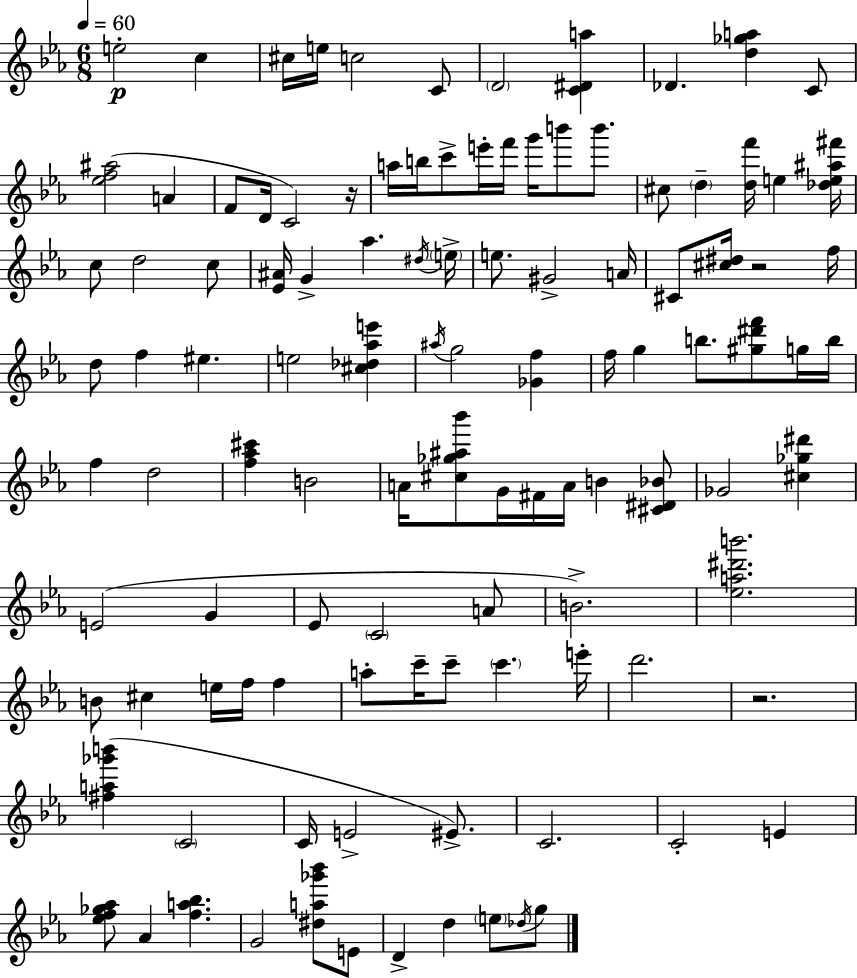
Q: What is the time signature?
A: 6/8